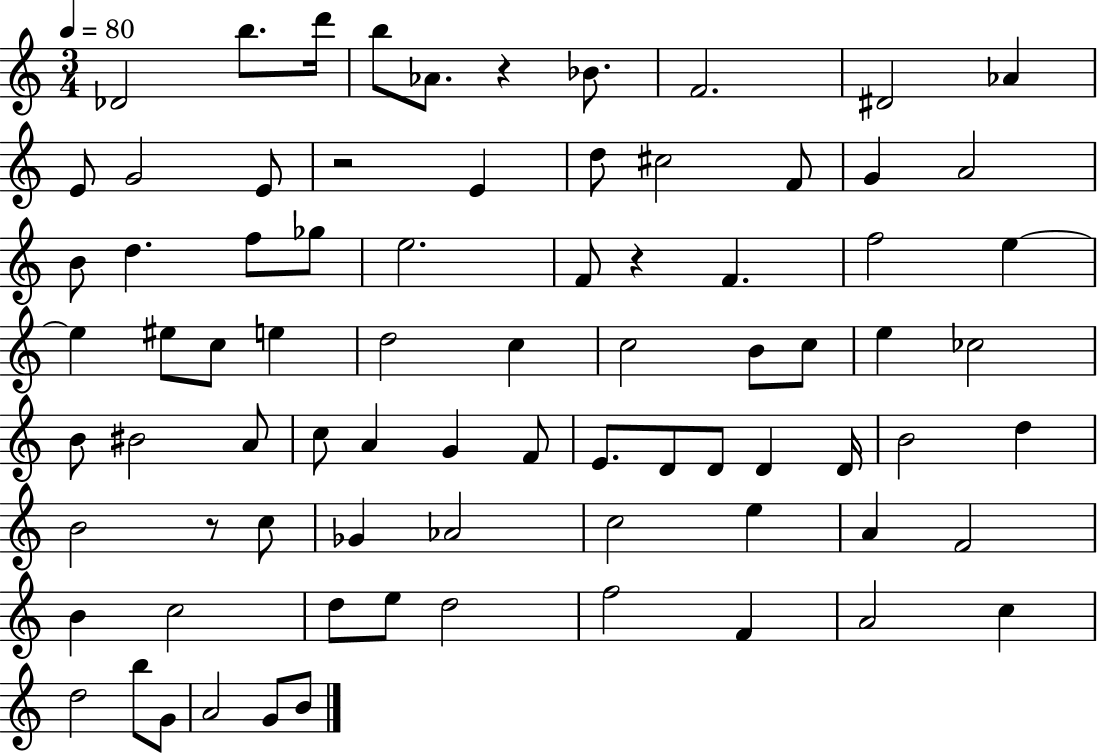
{
  \clef treble
  \numericTimeSignature
  \time 3/4
  \key c \major
  \tempo 4 = 80
  des'2 b''8. d'''16 | b''8 aes'8. r4 bes'8. | f'2. | dis'2 aes'4 | \break e'8 g'2 e'8 | r2 e'4 | d''8 cis''2 f'8 | g'4 a'2 | \break b'8 d''4. f''8 ges''8 | e''2. | f'8 r4 f'4. | f''2 e''4~ | \break e''4 eis''8 c''8 e''4 | d''2 c''4 | c''2 b'8 c''8 | e''4 ces''2 | \break b'8 bis'2 a'8 | c''8 a'4 g'4 f'8 | e'8. d'8 d'8 d'4 d'16 | b'2 d''4 | \break b'2 r8 c''8 | ges'4 aes'2 | c''2 e''4 | a'4 f'2 | \break b'4 c''2 | d''8 e''8 d''2 | f''2 f'4 | a'2 c''4 | \break d''2 b''8 g'8 | a'2 g'8 b'8 | \bar "|."
}